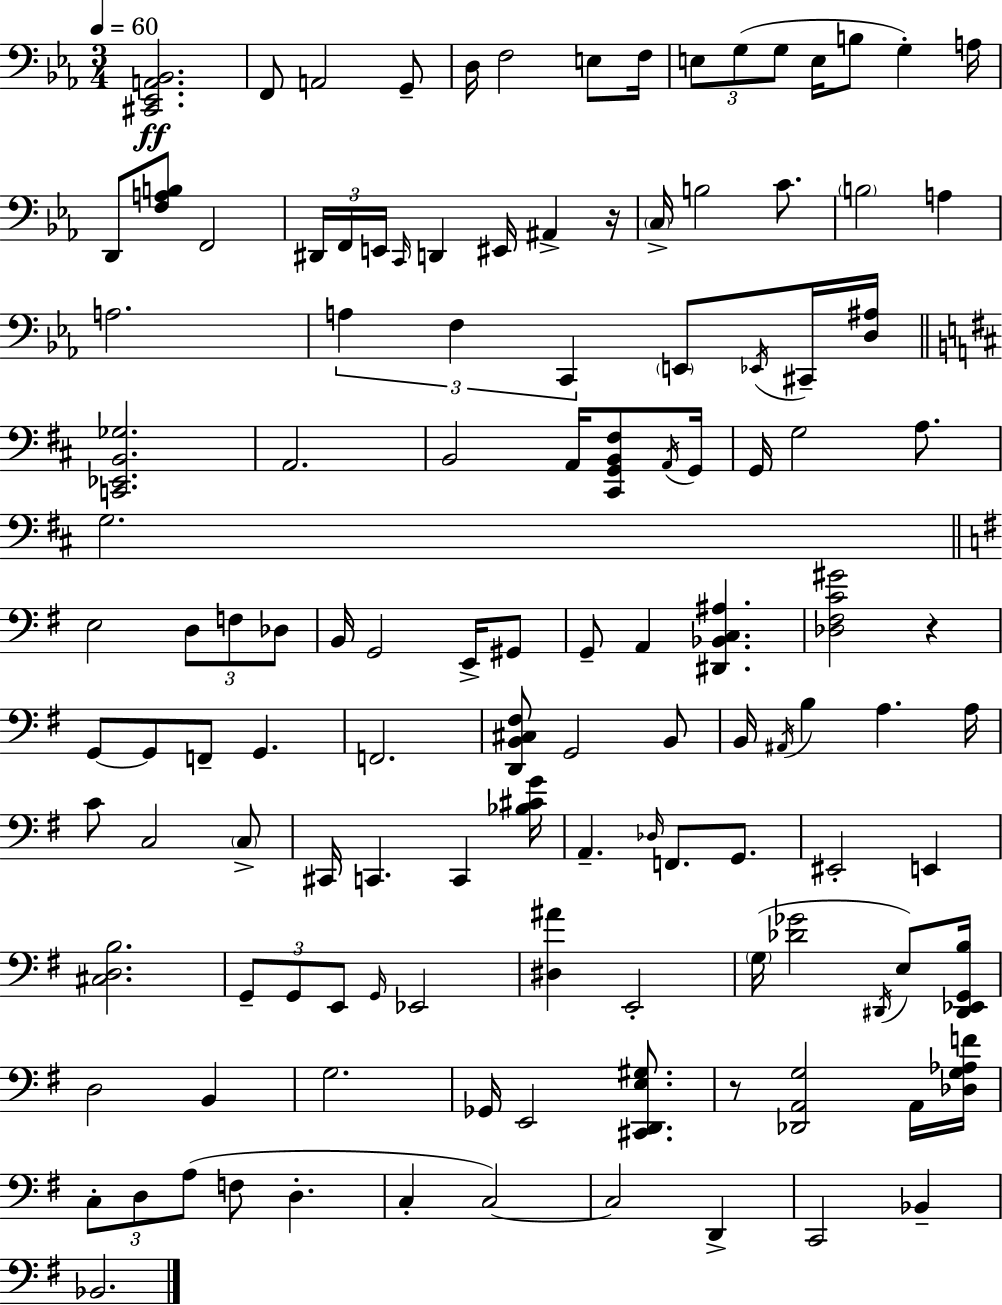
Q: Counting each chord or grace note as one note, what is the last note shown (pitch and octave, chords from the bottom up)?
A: Bb2